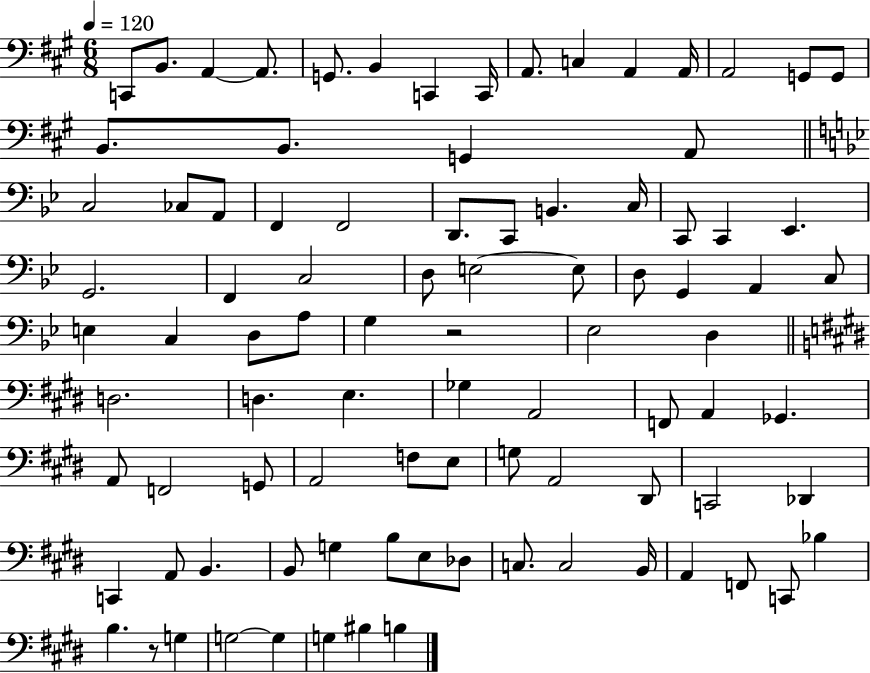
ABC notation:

X:1
T:
M:6/8
L:1/8
Q:1/4=120
K:A clef=bass
=C,, B,,3/2 A,,2- A,,3/2 | =G,,3/2 B,,2 =C,,2 =C,,/2 | A,,3/2 =C,2 A,,2 A,,/2 | A,,4 =G,, =G,, |
B,,3/2 B,,3/2 =G,,2 A,, ||
K:Bb clef=bass
C,4 _C, A,, | F,,2 F,,4 | D,,3/2 C,, =B,,3 C,/2 | C,, C,,2 E,,3 |
G,,6 | F,,2 C,4 | D, =E,4- =E, | D, G,,2 A,,2 C, |
=E,2 C,2 D, A, | G,2 z4 | E,4 D,2 ||
K:E clef=bass
=D,6 | =D,3 E,3 | _G,2 A,,4 | =F,, A,,2 _G,,3 |
A,, =F,,4 =G,, | A,,4 =F, E, | =G, A,,4 D,, | =C,,4 _D,,2 |
=C,,2 A,, B,,3 | B,, =G,2 B, E, _D, | =C,3/2 =C,4 B,,/2 | A,,2 =F,, =C,, _B,2 |
B,3 z =G,2 | =G,4- =G,2 | =G,2 ^B,2 =B,2 |]